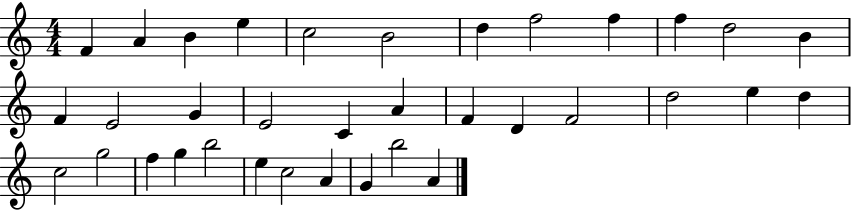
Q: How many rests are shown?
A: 0